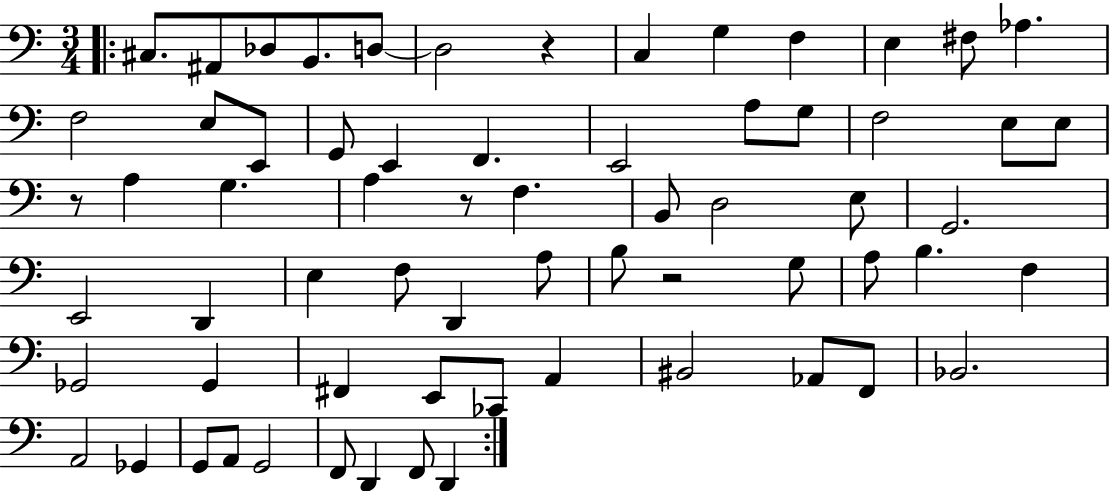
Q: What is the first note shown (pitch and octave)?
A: C#3